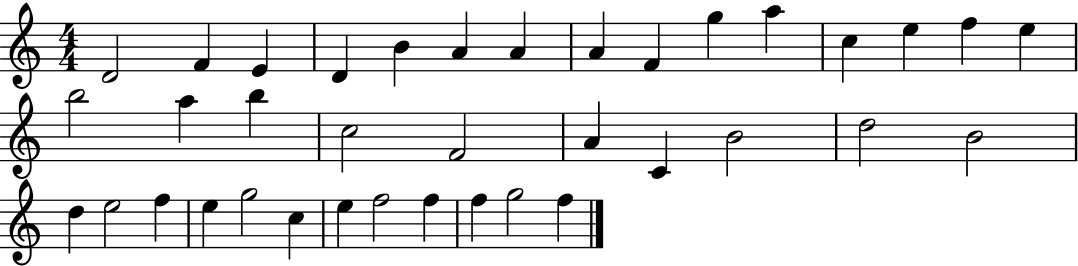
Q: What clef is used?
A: treble